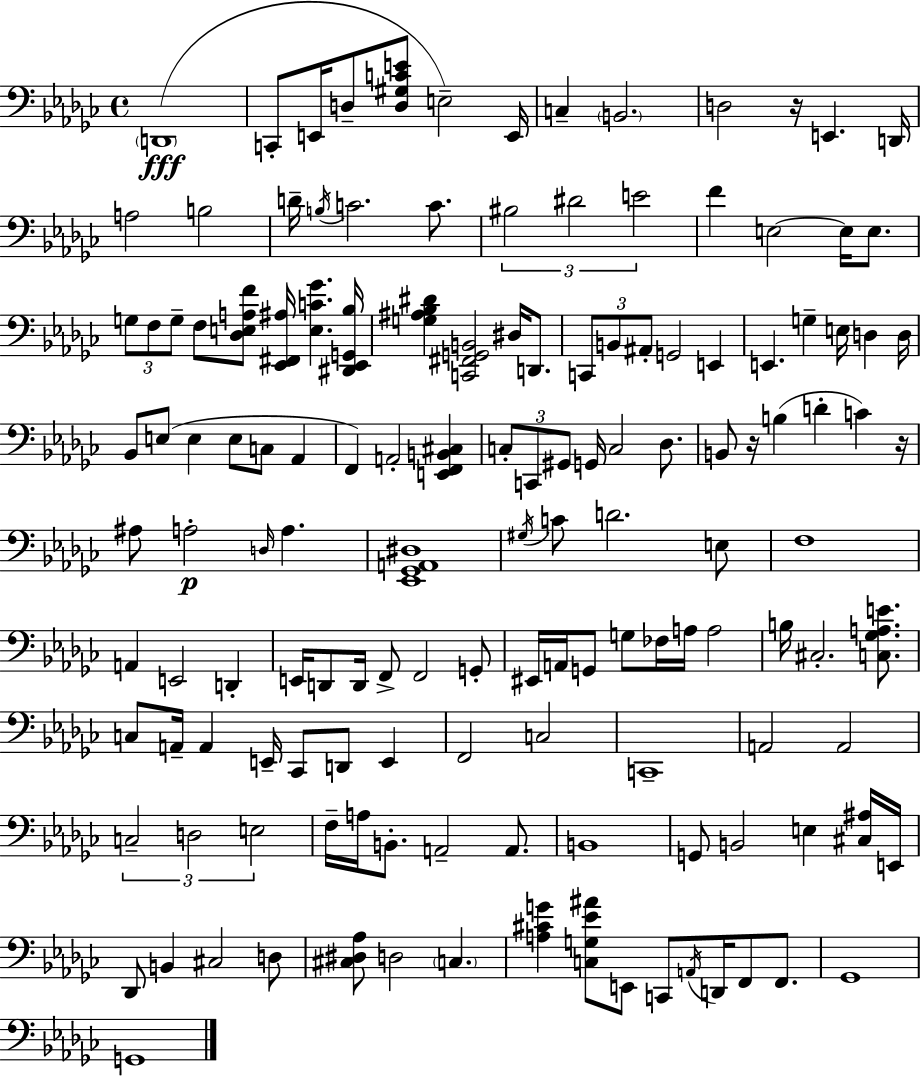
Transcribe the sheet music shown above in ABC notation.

X:1
T:
M:C
L:1/8
K:Ebm clef=bass
(!fff!=D,,8 | .=C,, =E,,/2 !tenuto!=D, [=D,^G,=C=E] !tenuto!=E,4) =E,,/2 | !tenuto!=C,2 =B,,6 | =D,4 z/2 =E,,3 =D,,/2 |
=A,4 =B,4 | !tenuto!=D/2 {/=B,/2} =C6 =C3/2 | (3^B,4 ^D4 =E4 | F2 =E,4- =E,/2 =E,3/2 |
(3=G, F, !tenuto!=G, F, [D,=E,=A,F] [_E,,^F,,^A,]/2 [=E,=C_G]3 [^D,,_E,,=G,,B,]/2 | [=G,^A,B,^D]2 [=C,,^F,,=G,,=B,,]4 ^D,/2 =D,,3/2 | (3=C,, =B,, .^A,, =G,,4 =E,,2 | =E,,3 !tenuto!=G,2 =E,/2 =D,2 =D,/2 |
B,, (=E, =E,2 =E, =C, A,,2 | F,,2) .=A,,4 [=E,,F,,=B,,^C,]2 | (3.=C, =C,, ^G,, =G,,/2 =C,4 D,3/2 | =B,, z/2 (=B,2 .=D2 =C2) z/2 |
^A, !p!.=A,4 {=D,/2} =A,3 | [E,,G,,=A,,^D,]8 | {/^G,/2} =C =D6 =E, | F,8 |
=A,,2 =E,,4 .=D,,2 | =E,,/2 =D,, =D,,/2 !accent!F,, F,,4 .=G,, | ^E,,/2 =A,,/2 =G,, =G, _F,/2 =A,/2 =A,4 | =B,/2 .^C,6 [=C,G,=A,=E]3/2 |
=C, !tenuto!=A,,/2 =A,,2 !tenuto!=E,,/2 _C,, =D,, =E,,2 | F,,4 =C,4 | !tenuto!=C,,8 | =A,,4 =A,,4 |
(3!tenuto!=C,4 =D,4 =E,4 | !tenuto!F,/2 =A,/2 .=B,,3/2 !tenuto!=A,,4 =A,,3/2 | =B,,8 | =G,, =B,,4 =E,2 [^C,^A,]/2 =E,,/2 |
D,, =B,,2 ^C,4 =D, | [^C,^D,A,] =D,4 =C,3 | [=A,^C=G]2 [=C,=G,E^A] =E,, =C,, {/=A,,/2} =D,,/2 F,, F,,3/2 | G,,8 |
=G,,8 |]